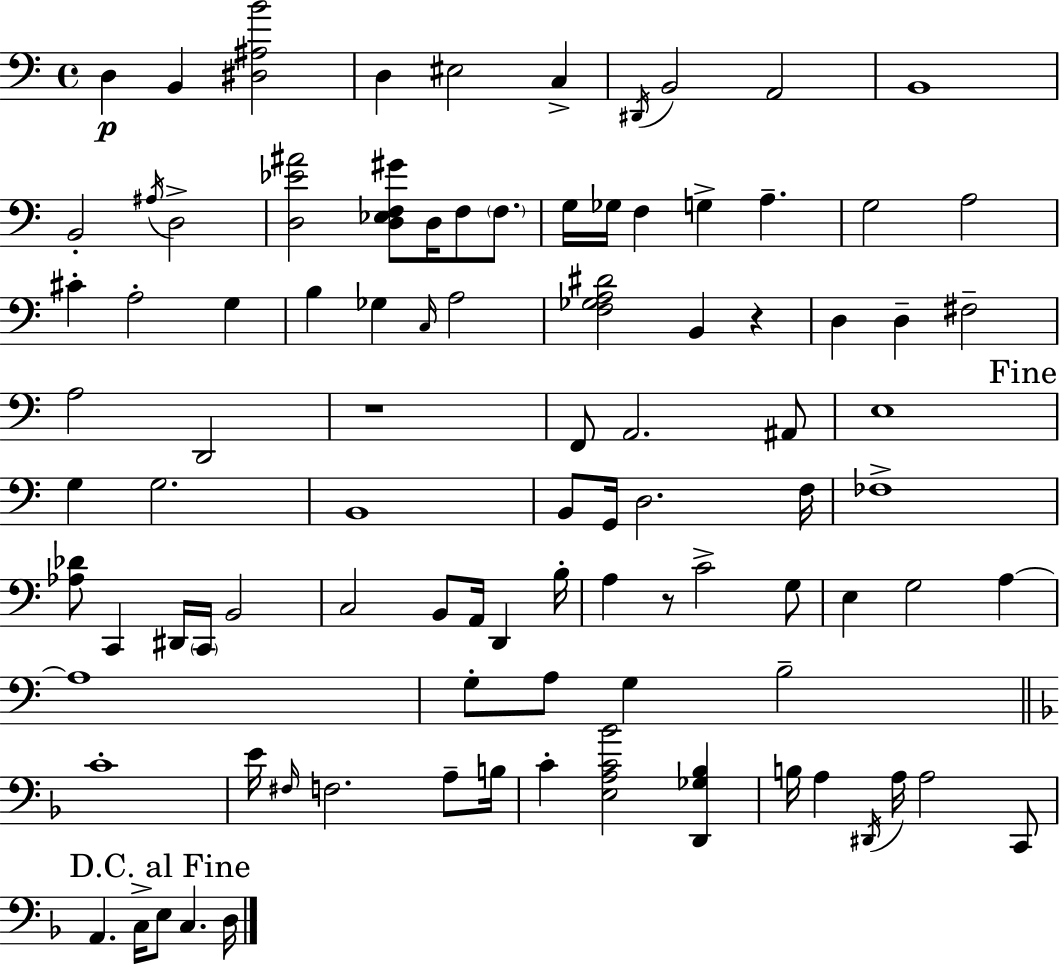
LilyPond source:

{
  \clef bass
  \time 4/4
  \defaultTimeSignature
  \key a \minor
  d4\p b,4 <dis ais b'>2 | d4 eis2 c4-> | \acciaccatura { dis,16 } b,2 a,2 | b,1 | \break b,2-. \acciaccatura { ais16 } d2-> | <d ees' ais'>2 <d ees f gis'>8 d16 f8 \parenthesize f8. | g16 ges16 f4 g4-> a4.-- | g2 a2 | \break cis'4-. a2-. g4 | b4 ges4 \grace { c16 } a2 | <f ges a dis'>2 b,4 r4 | d4 d4-- fis2-- | \break a2 d,2 | r1 | f,8 a,2. ais,8 | e1 | \break \once \override Score.RehearsalMark.break-visibility = #begin-of-line-invisible \once \override Score.RehearsalMark.self-alignment-X = #RIGHT \mark "Fine" g4 g2. | b,1 | b,8 g,16 d2. f16 | fes1-> | \break <aes des'>8 c,4 dis,16 \parenthesize c,16 b,2 | c2 b,8 a,16 d,4 b16-. | a4 r8 c'2-> g8 | e4 g2 a4~ | \break a1 | g8-. a8 g4 b2-- | \bar "||" \break \key f \major c'1-. | e'16 \grace { fis16 } f2. a8-- b16 | c'4-. <e a c' bes'>2 <d, ges bes>4 | b16 a4 \acciaccatura { dis,16 } a16 a2 c,8 | \break a,4. c16-> e8 c4. d16 | \once \override Score.RehearsalMark.break-visibility = #begin-of-line-invisible \once \override Score.RehearsalMark.self-alignment-X = #RIGHT \mark "D.C. al Fine" \bar "|."
}